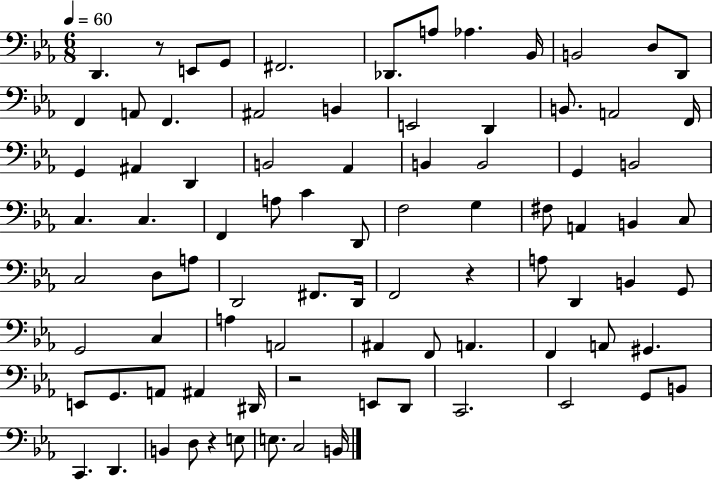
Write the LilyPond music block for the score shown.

{
  \clef bass
  \numericTimeSignature
  \time 6/8
  \key ees \major
  \tempo 4 = 60
  d,4. r8 e,8 g,8 | fis,2. | des,8. a8 aes4. bes,16 | b,2 d8 d,8 | \break f,4 a,8 f,4. | ais,2 b,4 | e,2 d,4 | b,8. a,2 f,16 | \break g,4 ais,4 d,4 | b,2 aes,4 | b,4 b,2 | g,4 b,2 | \break c4. c4. | f,4 a8 c'4 d,8 | f2 g4 | fis8 a,4 b,4 c8 | \break c2 d8 a8 | d,2 fis,8. d,16 | f,2 r4 | a8 d,4 b,4 g,8 | \break g,2 c4 | a4 a,2 | ais,4 f,8 a,4. | f,4 a,8 gis,4. | \break e,8 g,8. a,8 ais,4 dis,16 | r2 e,8 d,8 | c,2. | ees,2 g,8 b,8 | \break c,4. d,4. | b,4 d8 r4 e8 | e8. c2 b,16 | \bar "|."
}